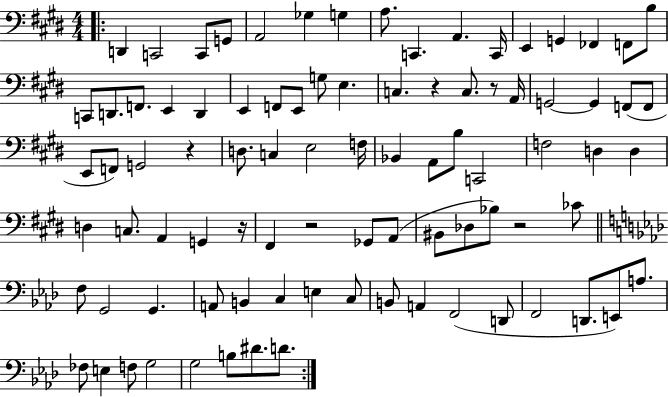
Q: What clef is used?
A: bass